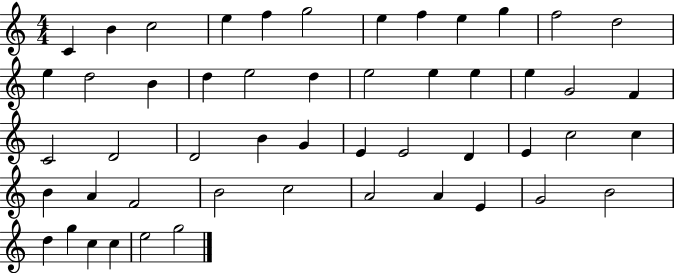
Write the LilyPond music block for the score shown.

{
  \clef treble
  \numericTimeSignature
  \time 4/4
  \key c \major
  c'4 b'4 c''2 | e''4 f''4 g''2 | e''4 f''4 e''4 g''4 | f''2 d''2 | \break e''4 d''2 b'4 | d''4 e''2 d''4 | e''2 e''4 e''4 | e''4 g'2 f'4 | \break c'2 d'2 | d'2 b'4 g'4 | e'4 e'2 d'4 | e'4 c''2 c''4 | \break b'4 a'4 f'2 | b'2 c''2 | a'2 a'4 e'4 | g'2 b'2 | \break d''4 g''4 c''4 c''4 | e''2 g''2 | \bar "|."
}